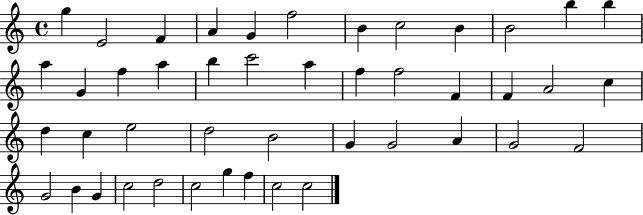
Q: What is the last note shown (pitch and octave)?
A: C5